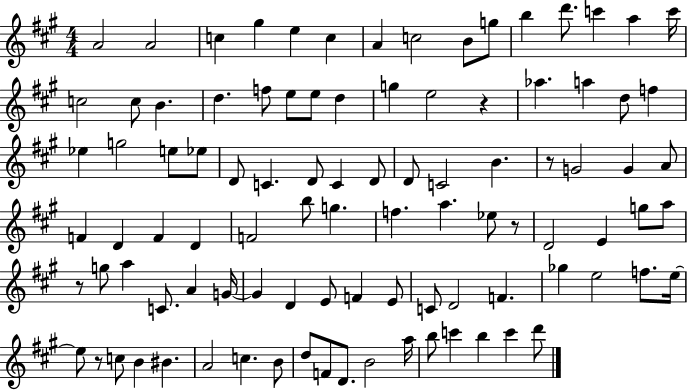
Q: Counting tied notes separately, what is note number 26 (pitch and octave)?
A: Ab5